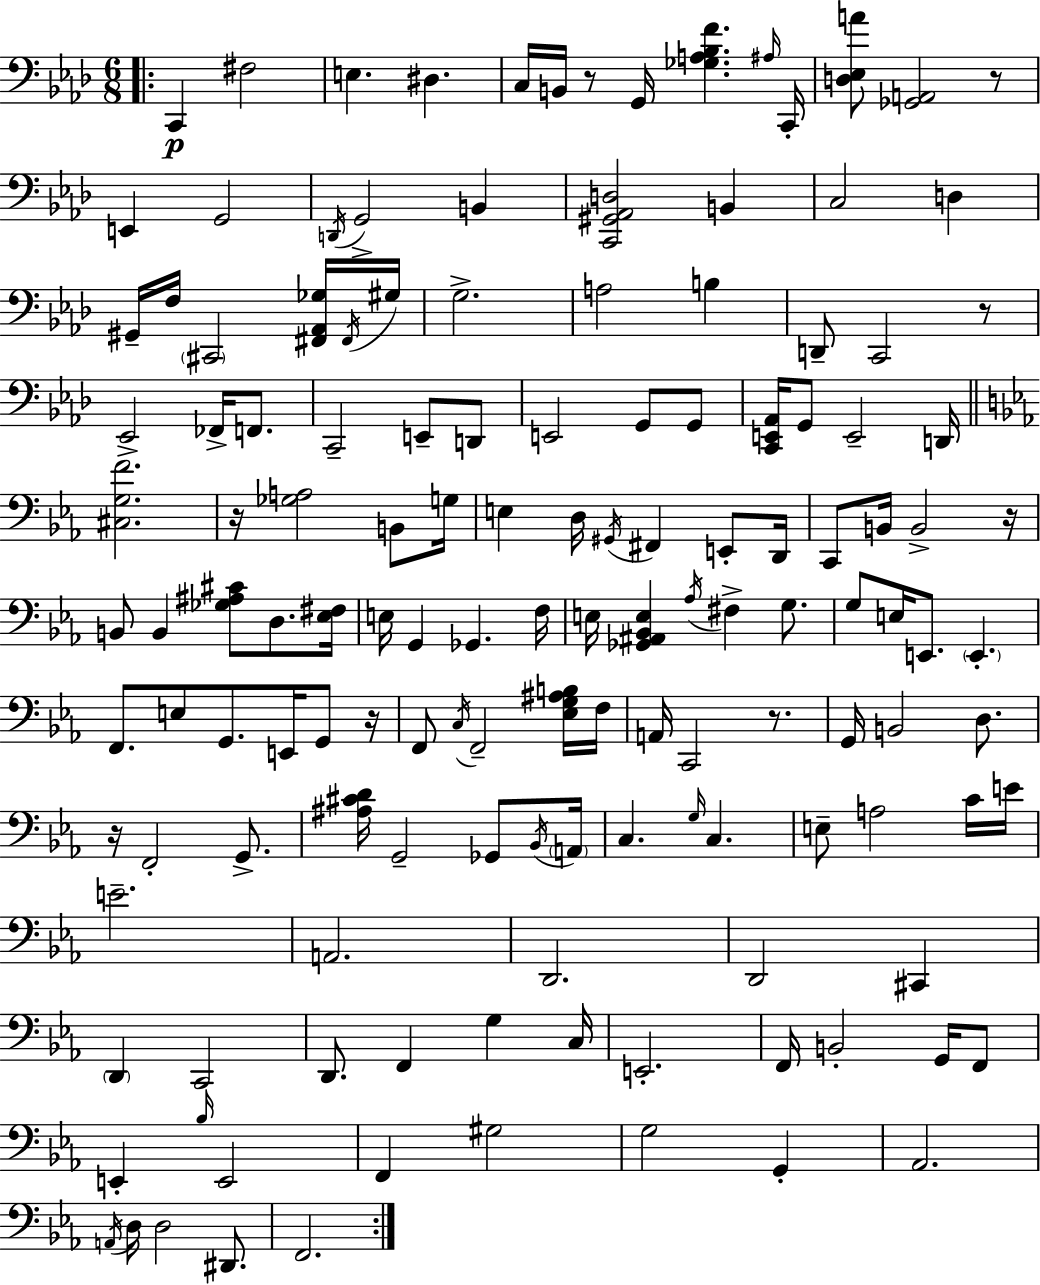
{
  \clef bass
  \numericTimeSignature
  \time 6/8
  \key f \minor
  \repeat volta 2 { \bar ".|:" c,4\p fis2 | e4. dis4. | c16 b,16 r8 g,16 <ges a bes f'>4. \grace { ais16 } c,16-. | <d ees a'>8 <ges, a,>2 r8 | \break e,4 g,2 | \acciaccatura { d,16 } g,2-> b,4 | <c, gis, aes, d>2 b,4 | c2 d4 | \break gis,16-- f16 \parenthesize cis,2 <fis, aes, ges>16 \acciaccatura { fis,16 } gis16 | g2.-> | a2 b4 | d,8-- c,2 r8 | \break ees,2-> fes,16-> f,8. | c,2-- e,8-- d,8 | e,2 g,8 g,8 | <c, e, aes,>16 g,8 e,2-- d,16 | \break \bar "||" \break \key ees \major <cis g f'>2. | r16 <ges a>2 b,8 g16 | e4 d16 \acciaccatura { gis,16 } fis,4 e,8-. d,16 | c,8 b,16 b,2-> r16 | \break b,8 b,4 <ges ais cis'>8 d8. <ees fis>16 | e16 g,4 ges,4. f16 | e16 <ges, ais, bes, e>4 \acciaccatura { aes16 } fis4-> g8. | g8 e16 e,8. \parenthesize e,4.-. | \break f,8. e8 g,8. e,16 g,8 r16 | f,8 \acciaccatura { c16 } f,2-- <ees g ais b>16 f16 | a,16 c,2 r8. | g,16 b,2 d8. | \break r16 f,2-. g,8.-> | <ais cis' d'>16 g,2-- ges,8 \acciaccatura { bes,16 } \parenthesize a,16 | c4. \grace { g16 } c4. | e8-- a2 c'16 e'16 | \break e'2.-- | a,2. | d,2. | d,2 cis,4 | \break \parenthesize d,4 c,2 | d,8. f,4 g4 c16 | e,2.-. | f,16 b,2-. g,16 f,8 | \break e,4-. \grace { bes16 } e,2 | f,4 gis2 | g2 g,4-. | aes,2. | \break \acciaccatura { a,16 } d16 d2 dis,8. | f,2. | }
}